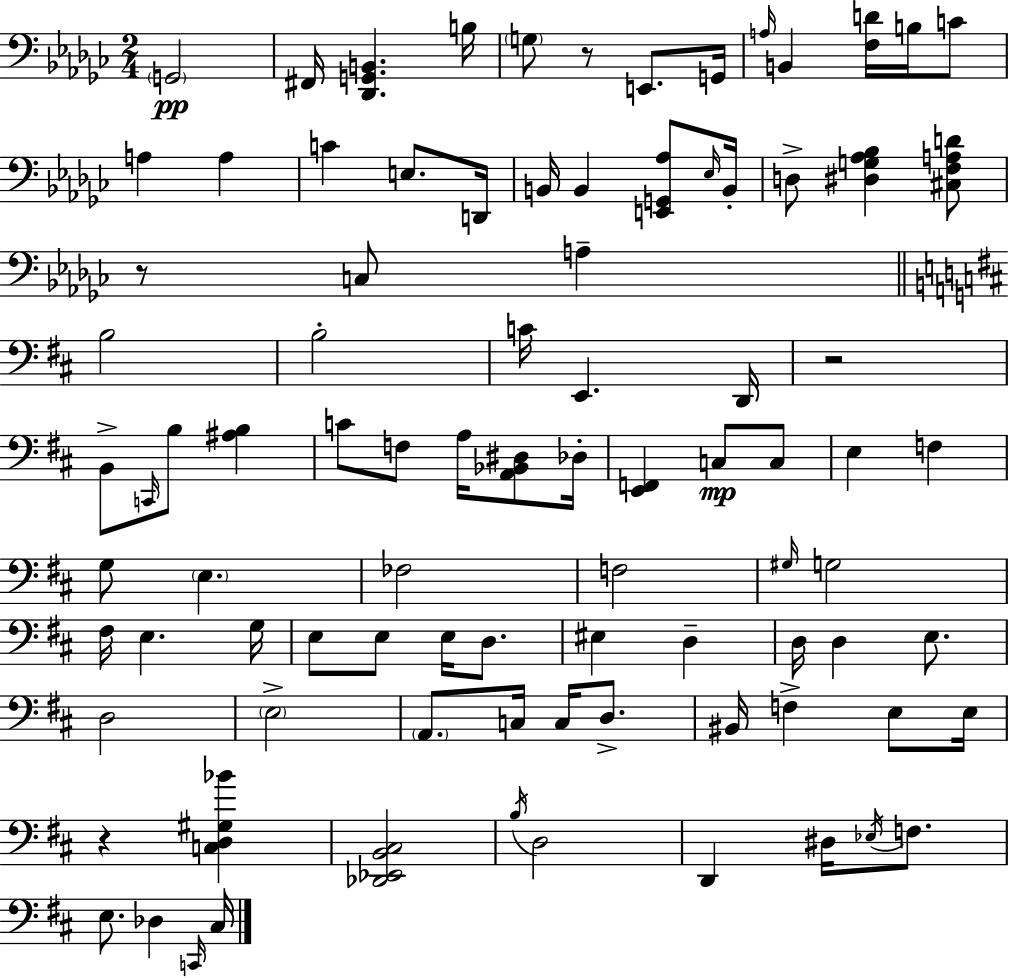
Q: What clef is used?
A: bass